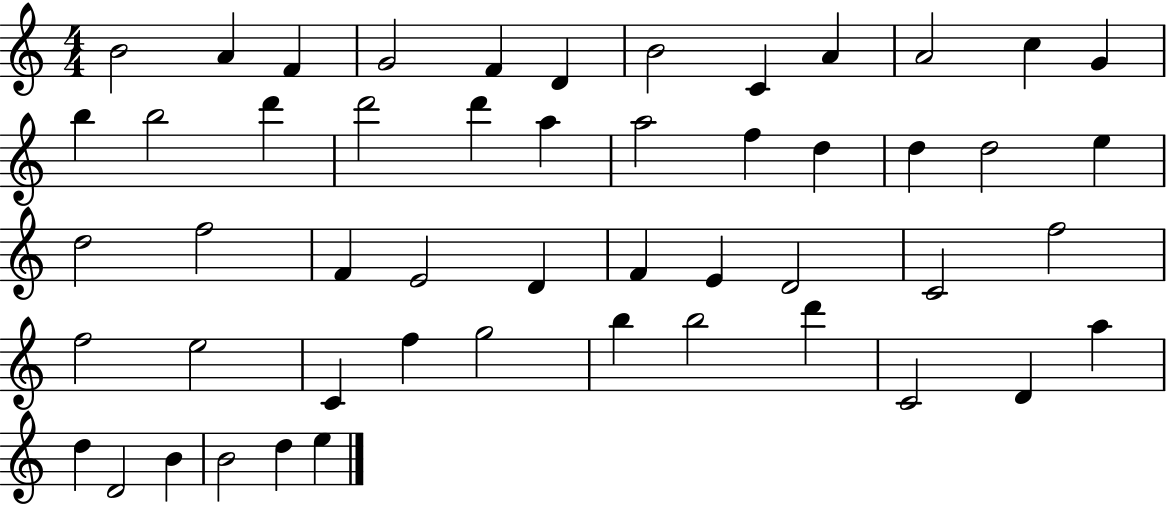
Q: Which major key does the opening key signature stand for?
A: C major